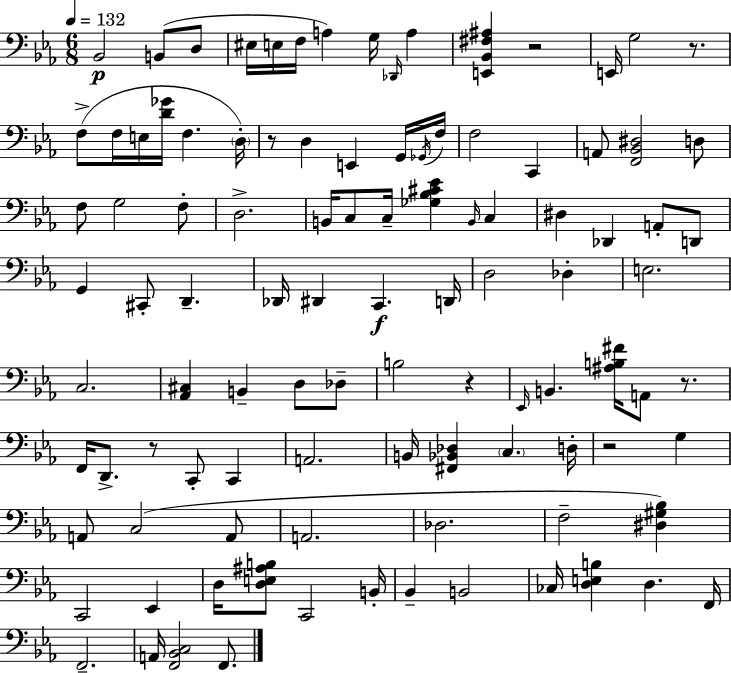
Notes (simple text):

Bb2/h B2/e D3/e E#3/s E3/s F3/s A3/q G3/s {Db2/s} A3/q [E2,Bb2,F#3,A#3]/q R/h E2/s G3/h R/e. F3/e F3/s E3/s [D4,Gb4]/s F3/q. D3/s R/e D3/q E2/q G2/s {Gb2/s} F3/s F3/h C2/q A2/e [F2,Bb2,D#3]/h D3/e F3/e G3/h F3/e D3/h. B2/s C3/e C3/s [Gb3,Bb3,C#4,Eb4]/q {B2/s} C3/q D#3/q Db2/q A2/e D2/e G2/q C#2/e D2/q. Db2/s D#2/q C2/q. D2/s D3/h Db3/q E3/h. C3/h. [Ab2,C#3]/q B2/q D3/e Db3/e B3/h R/q {Eb2/s} B2/q. [A#3,B3,F#4]/s A2/e R/e. F2/s D2/e. R/e C2/e C2/q A2/h. B2/s [F#2,Bb2,Db3]/q C3/q. D3/s R/h G3/q A2/e C3/h A2/e A2/h. Db3/h. F3/h [D#3,G#3,Bb3]/q C2/h Eb2/q D3/s [D3,E3,A#3,B3]/e C2/h B2/s Bb2/q B2/h Cb3/s [D3,E3,B3]/q D3/q. F2/s F2/h. A2/s [F2,Bb2,C3]/h F2/e.